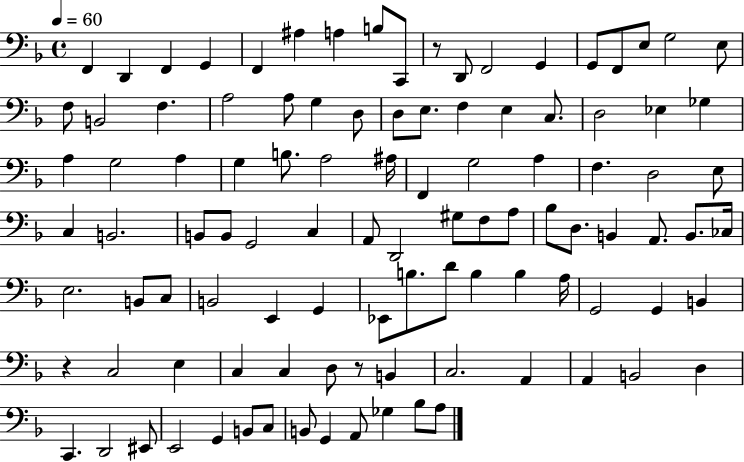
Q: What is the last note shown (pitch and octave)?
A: A3